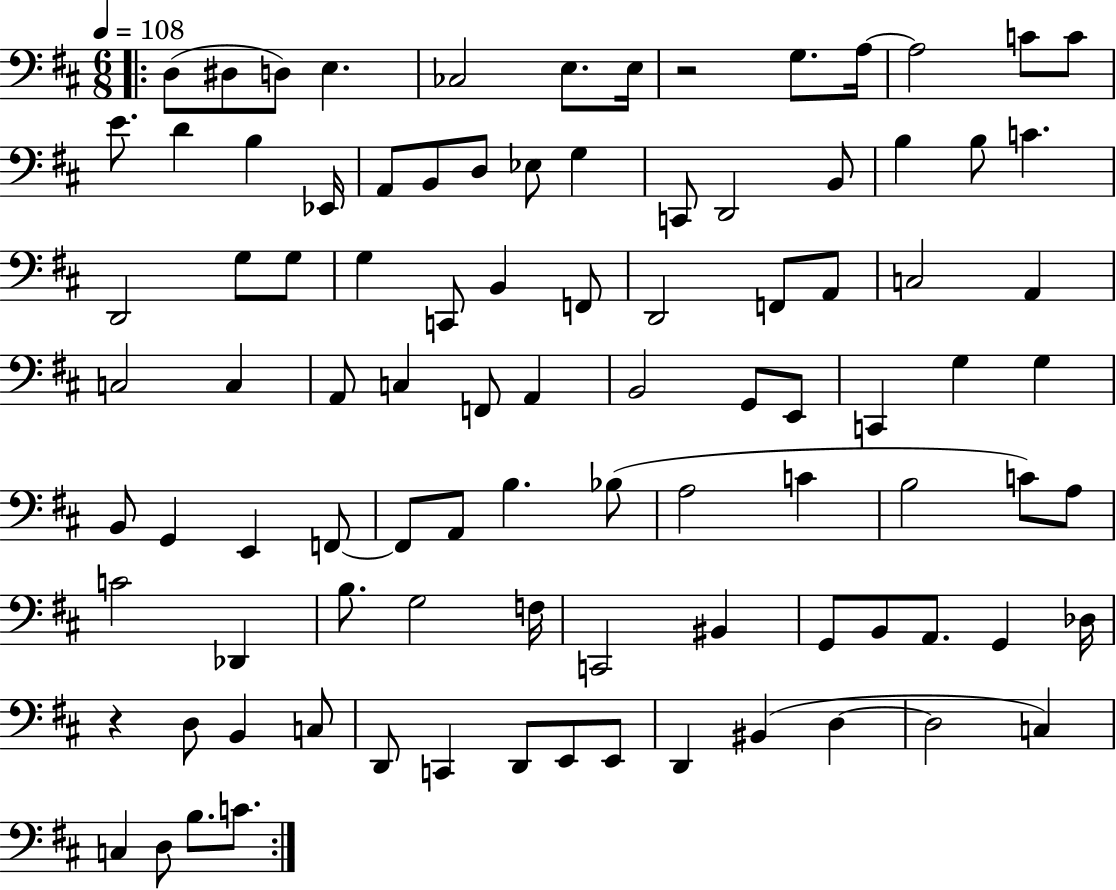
{
  \clef bass
  \numericTimeSignature
  \time 6/8
  \key d \major
  \tempo 4 = 108
  \repeat volta 2 { \bar ".|:" d8( dis8 d8) e4. | ces2 e8. e16 | r2 g8. a16~ | a2 c'8 c'8 | \break e'8. d'4 b4 ees,16 | a,8 b,8 d8 ees8 g4 | c,8 d,2 b,8 | b4 b8 c'4. | \break d,2 g8 g8 | g4 c,8 b,4 f,8 | d,2 f,8 a,8 | c2 a,4 | \break c2 c4 | a,8 c4 f,8 a,4 | b,2 g,8 e,8 | c,4 g4 g4 | \break b,8 g,4 e,4 f,8~ | f,8 a,8 b4. bes8( | a2 c'4 | b2 c'8) a8 | \break c'2 des,4 | b8. g2 f16 | c,2 bis,4 | g,8 b,8 a,8. g,4 des16 | \break r4 d8 b,4 c8 | d,8 c,4 d,8 e,8 e,8 | d,4 bis,4( d4~ | d2 c4) | \break c4 d8 b8. c'8. | }
}